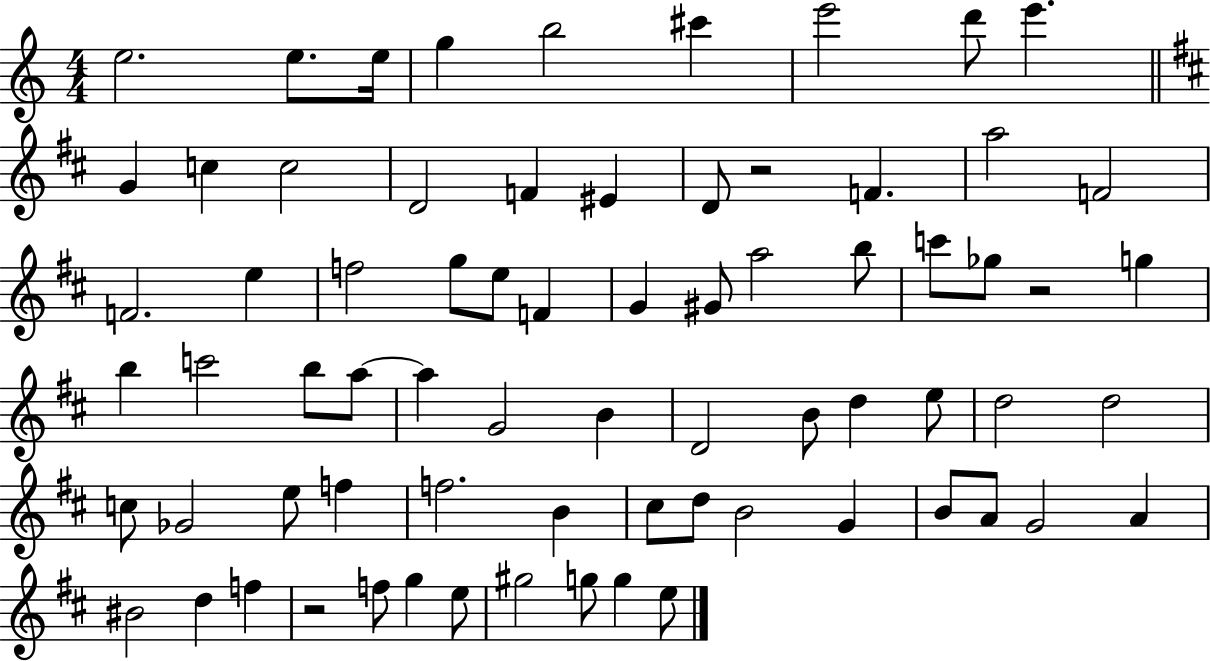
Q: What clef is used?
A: treble